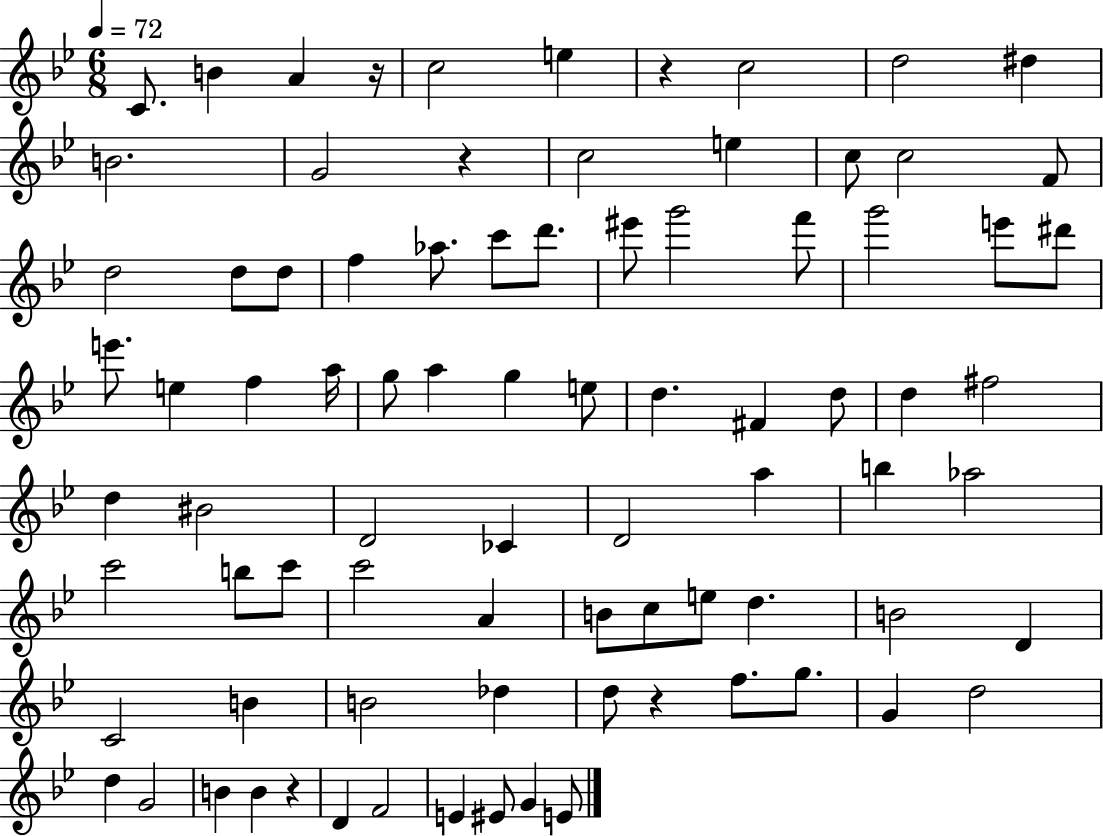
{
  \clef treble
  \numericTimeSignature
  \time 6/8
  \key bes \major
  \tempo 4 = 72
  c'8. b'4 a'4 r16 | c''2 e''4 | r4 c''2 | d''2 dis''4 | \break b'2. | g'2 r4 | c''2 e''4 | c''8 c''2 f'8 | \break d''2 d''8 d''8 | f''4 aes''8. c'''8 d'''8. | eis'''8 g'''2 f'''8 | g'''2 e'''8 dis'''8 | \break e'''8. e''4 f''4 a''16 | g''8 a''4 g''4 e''8 | d''4. fis'4 d''8 | d''4 fis''2 | \break d''4 bis'2 | d'2 ces'4 | d'2 a''4 | b''4 aes''2 | \break c'''2 b''8 c'''8 | c'''2 a'4 | b'8 c''8 e''8 d''4. | b'2 d'4 | \break c'2 b'4 | b'2 des''4 | d''8 r4 f''8. g''8. | g'4 d''2 | \break d''4 g'2 | b'4 b'4 r4 | d'4 f'2 | e'4 eis'8 g'4 e'8 | \break \bar "|."
}